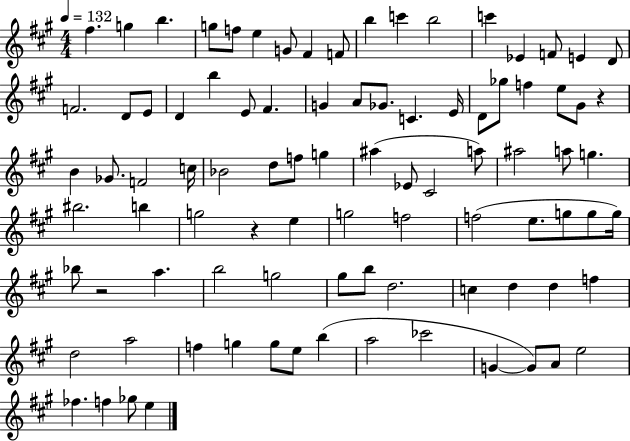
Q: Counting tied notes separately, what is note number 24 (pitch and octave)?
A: F#4